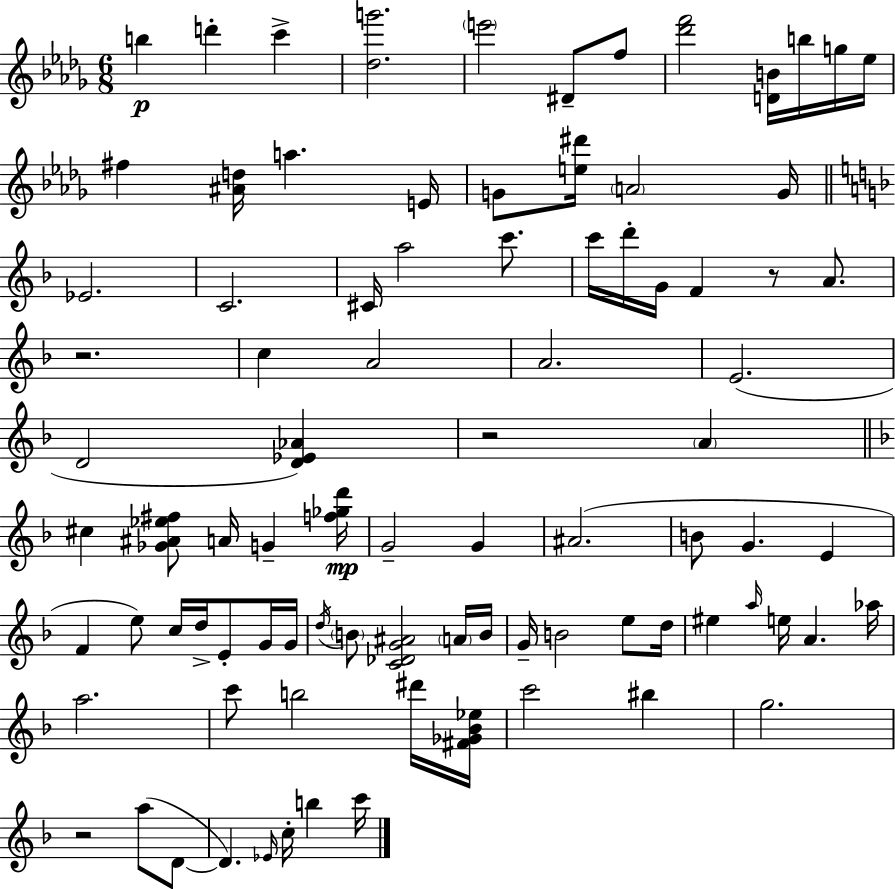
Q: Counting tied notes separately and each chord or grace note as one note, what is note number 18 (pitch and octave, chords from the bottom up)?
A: [E5,D#6]